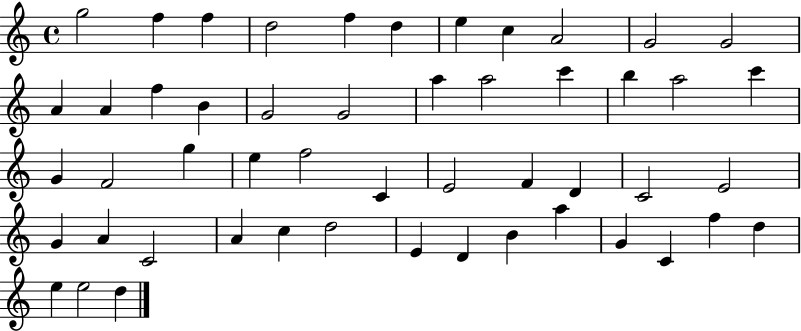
{
  \clef treble
  \time 4/4
  \defaultTimeSignature
  \key c \major
  g''2 f''4 f''4 | d''2 f''4 d''4 | e''4 c''4 a'2 | g'2 g'2 | \break a'4 a'4 f''4 b'4 | g'2 g'2 | a''4 a''2 c'''4 | b''4 a''2 c'''4 | \break g'4 f'2 g''4 | e''4 f''2 c'4 | e'2 f'4 d'4 | c'2 e'2 | \break g'4 a'4 c'2 | a'4 c''4 d''2 | e'4 d'4 b'4 a''4 | g'4 c'4 f''4 d''4 | \break e''4 e''2 d''4 | \bar "|."
}